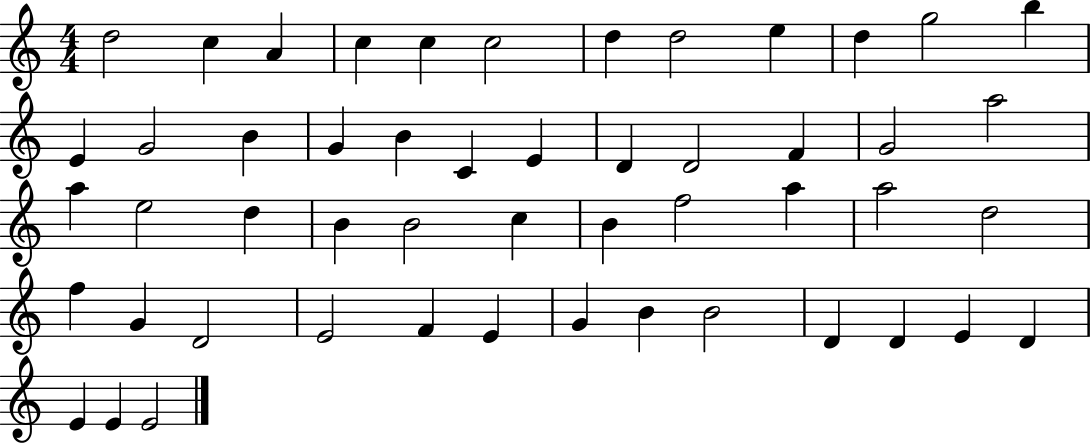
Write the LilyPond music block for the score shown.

{
  \clef treble
  \numericTimeSignature
  \time 4/4
  \key c \major
  d''2 c''4 a'4 | c''4 c''4 c''2 | d''4 d''2 e''4 | d''4 g''2 b''4 | \break e'4 g'2 b'4 | g'4 b'4 c'4 e'4 | d'4 d'2 f'4 | g'2 a''2 | \break a''4 e''2 d''4 | b'4 b'2 c''4 | b'4 f''2 a''4 | a''2 d''2 | \break f''4 g'4 d'2 | e'2 f'4 e'4 | g'4 b'4 b'2 | d'4 d'4 e'4 d'4 | \break e'4 e'4 e'2 | \bar "|."
}